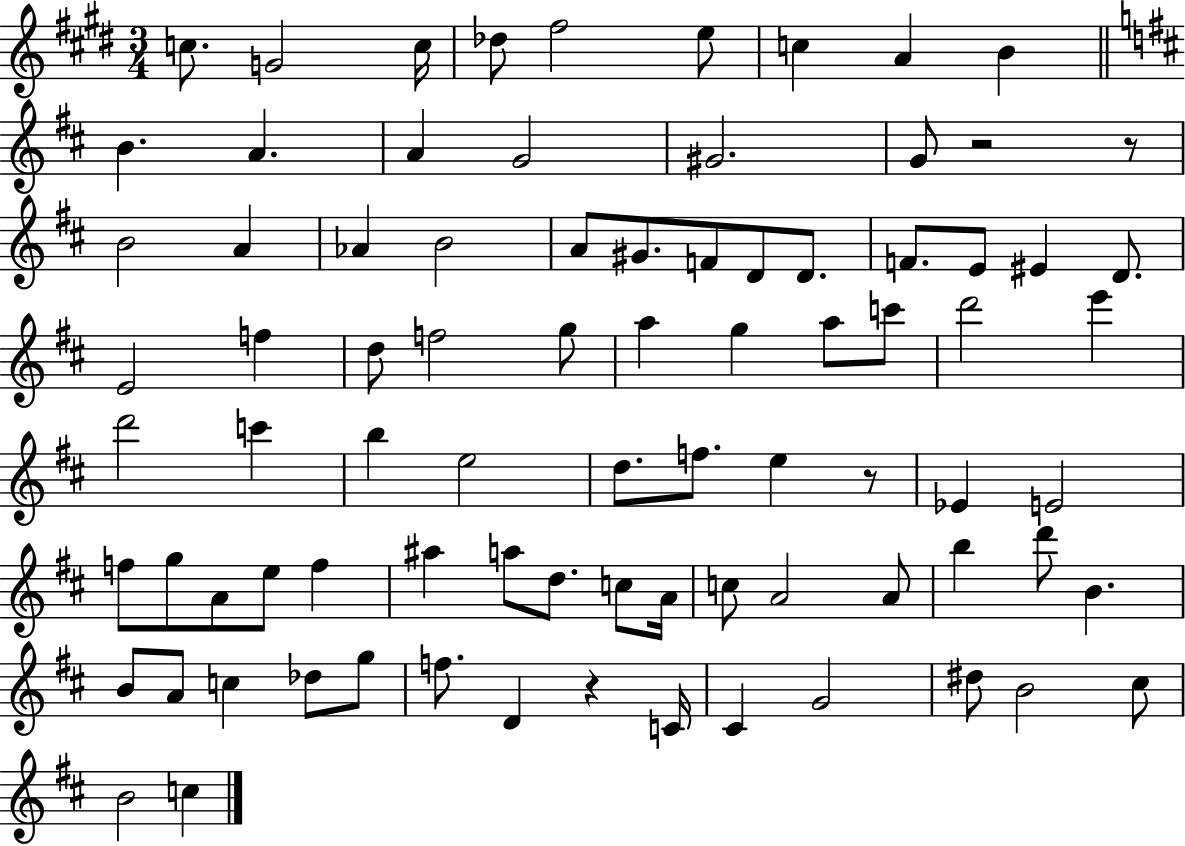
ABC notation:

X:1
T:
M:3/4
L:1/8
K:E
=c3/2 =G4 =c/2 | _d f4 e | =c2 A2 B2 ||
K:D
B3 A3 | A2 G4 | ^G6 | G z4 z |
B4 A2 | _A2 B4 | A ^G3/2 =F D D3/2 | =F3/2 E ^E2 D3/2 |
E4 =f2 | d =f4 g | a2 g2 a =c' | d'4 e'2 |
d'4 =c'2 | b2 e4 | d3/2 =f3/2 e2 z | _E2 =E4 |
=f g A e =f2 | ^a2 =a d3/2 =c =A/2 | =c A4 A | b2 d' B3 |
B A =c2 _d g | =f3/2 D2 z2 =C/2 | C2 G4 | ^d B4 c |
B4 =c2 |]